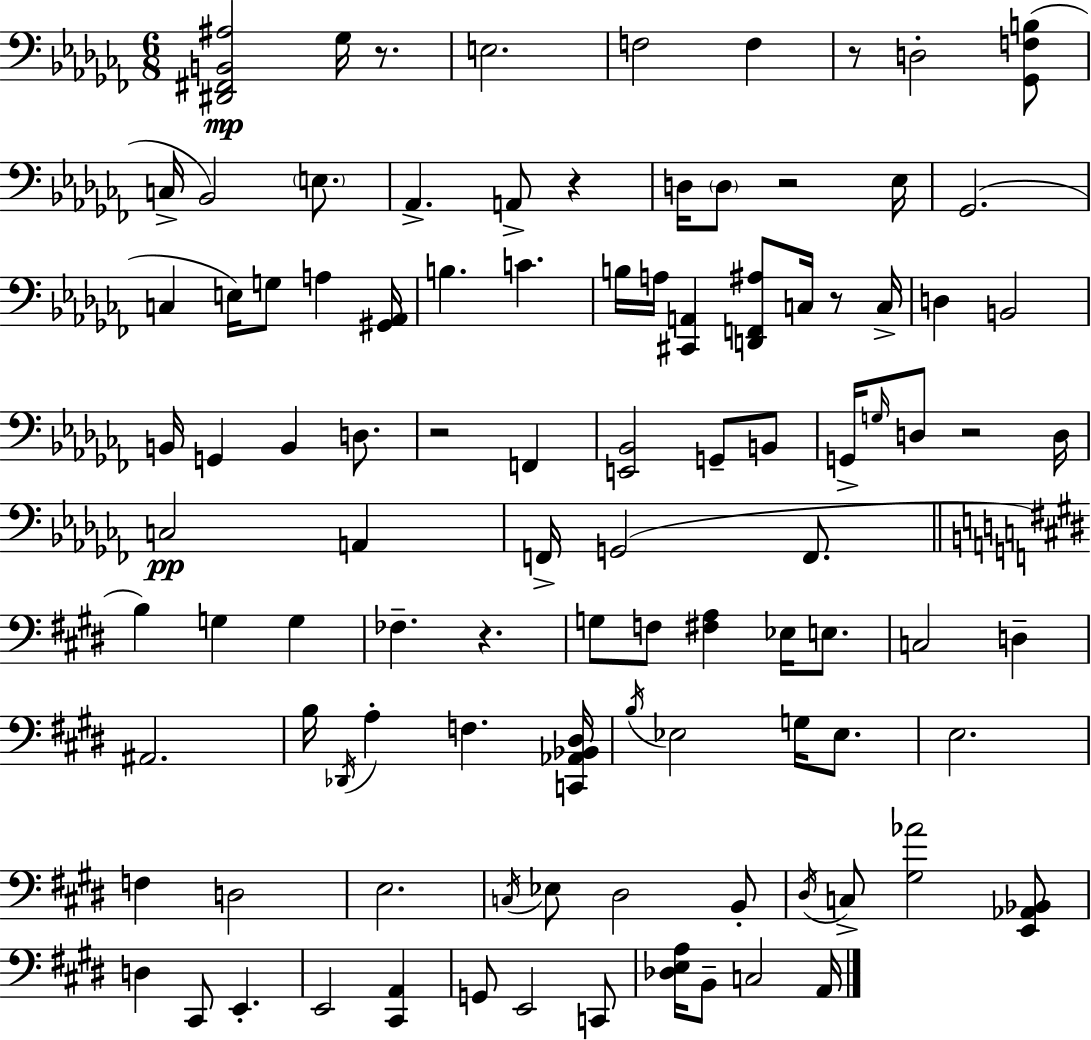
{
  \clef bass
  \numericTimeSignature
  \time 6/8
  \key aes \minor
  <dis, fis, b, ais>2\mp ges16 r8. | e2. | f2 f4 | r8 d2-. <ges, f b>8( | \break c16-> bes,2) \parenthesize e8. | aes,4.-> a,8-> r4 | d16 \parenthesize d8 r2 ees16 | ges,2.( | \break c4 e16) g8 a4 <gis, aes,>16 | b4. c'4. | b16 a16 <cis, a,>4 <d, f, ais>8 c16 r8 c16-> | d4 b,2 | \break b,16 g,4 b,4 d8. | r2 f,4 | <e, bes,>2 g,8-- b,8 | g,16-> \grace { g16 } d8 r2 d16 | \break c2\pp a,4 | f,16-> g,2( f,8. | \bar "||" \break \key e \major b4) g4 g4 | fes4.-- r4. | g8 f8 <fis a>4 ees16 e8. | c2 d4-- | \break ais,2. | b16 \acciaccatura { des,16 } a4-. f4. <c, aes, bes, dis>16 | \acciaccatura { b16 } ees2 g16 ees8. | e2. | \break f4 d2 | e2. | \acciaccatura { c16 } ees8 dis2 b,8-. | \acciaccatura { dis16 } c8-> <gis aes'>2 <e, aes, bes,>8 | \break d4 cis,8 e,4.-. | e,2 <cis, a,>4 | g,8 e,2 c,8 | <des e a>16 b,8-- c2 a,16 | \break \bar "|."
}